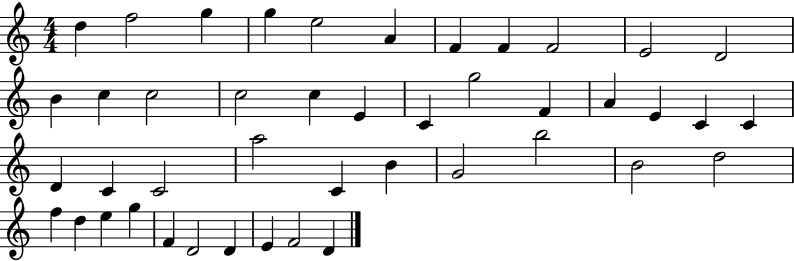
X:1
T:
M:4/4
L:1/8
K:C
d2 f4 g2 | g2 e4 A2 | F2 F2 F4 | E4 D4 |
B2 c2 c4 | c4 c2 E2 | C2 g4 F2 | A2 E2 C2 C2 |
D2 C2 C4 | a4 C2 B2 | G4 b4 | B4 d4 |
f2 d2 e2 g2 | F2 D4 D2 | E2 F4 D2 |]